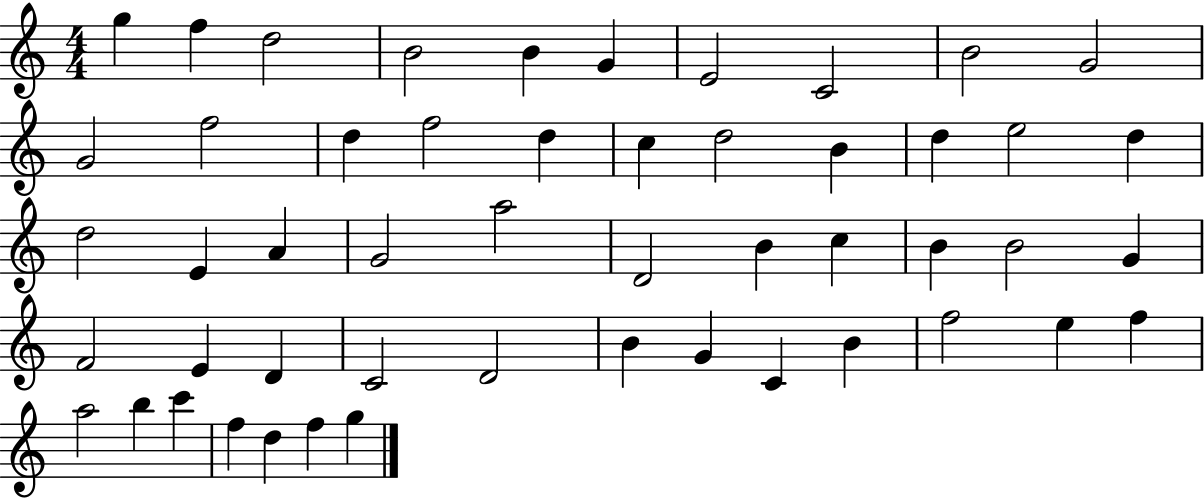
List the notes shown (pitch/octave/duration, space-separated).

G5/q F5/q D5/h B4/h B4/q G4/q E4/h C4/h B4/h G4/h G4/h F5/h D5/q F5/h D5/q C5/q D5/h B4/q D5/q E5/h D5/q D5/h E4/q A4/q G4/h A5/h D4/h B4/q C5/q B4/q B4/h G4/q F4/h E4/q D4/q C4/h D4/h B4/q G4/q C4/q B4/q F5/h E5/q F5/q A5/h B5/q C6/q F5/q D5/q F5/q G5/q